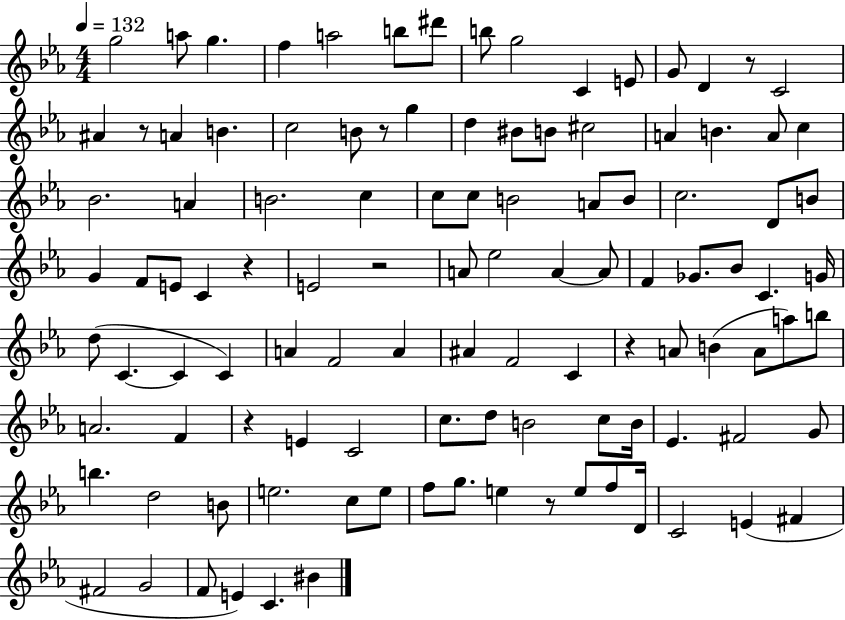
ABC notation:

X:1
T:
M:4/4
L:1/8
Q:1/4=132
K:Eb
g4 =a g3 | f2 =a4 =b ^d' | =b g4 C2 =E | G D2 z C4 |
^A2 z =A2 =B3 | c4 =B z g2 | d2 ^B =B ^c4 | =A2 =B3 =A c2 |
B6 =A2 | =B6 c2 | c c =B4 =A =B | c6 D =B |
G2 F =E C2 z2 | =E4 z4 | =A e4 =A2- =A | F2 _G3/2 B C3 =G/2 |
(d C3- C2 C2) | =A2 F4 =A2 | ^A2 F4 C2 | z2 =A (=B2 =A =a) =b |
=A6 F2 | z2 =E2 C4 | c3/2 d =B4 c =B/2 | E3 ^F4 G |
=b3 d4 =B | =e6 c =e | f g3/2 =e2 z =e f D/2 | C4 (=E2 ^F2 |
^F4 G4 | F =E2) C3 ^B2 |]